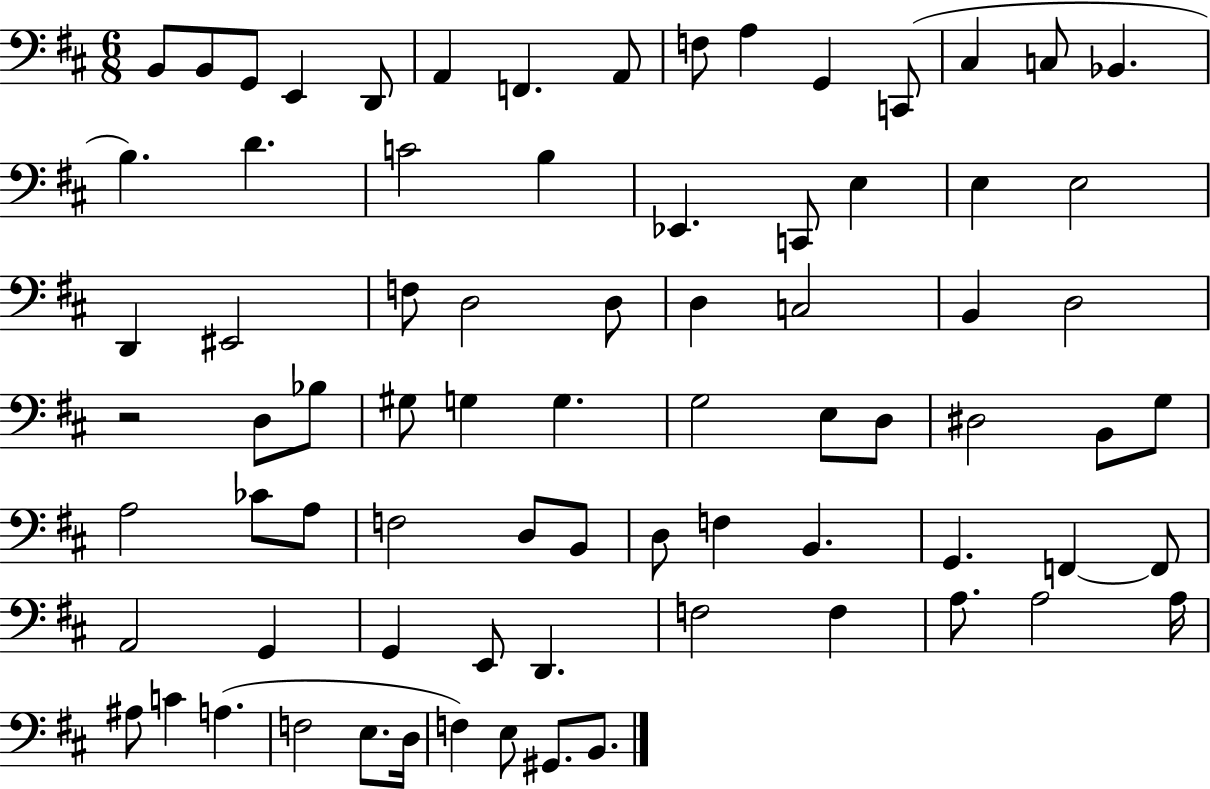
{
  \clef bass
  \numericTimeSignature
  \time 6/8
  \key d \major
  b,8 b,8 g,8 e,4 d,8 | a,4 f,4. a,8 | f8 a4 g,4 c,8( | cis4 c8 bes,4. | \break b4.) d'4. | c'2 b4 | ees,4. c,8 e4 | e4 e2 | \break d,4 eis,2 | f8 d2 d8 | d4 c2 | b,4 d2 | \break r2 d8 bes8 | gis8 g4 g4. | g2 e8 d8 | dis2 b,8 g8 | \break a2 ces'8 a8 | f2 d8 b,8 | d8 f4 b,4. | g,4. f,4~ f,8 | \break a,2 g,4 | g,4 e,8 d,4. | f2 f4 | a8. a2 a16 | \break ais8 c'4 a4.( | f2 e8. d16 | f4) e8 gis,8. b,8. | \bar "|."
}